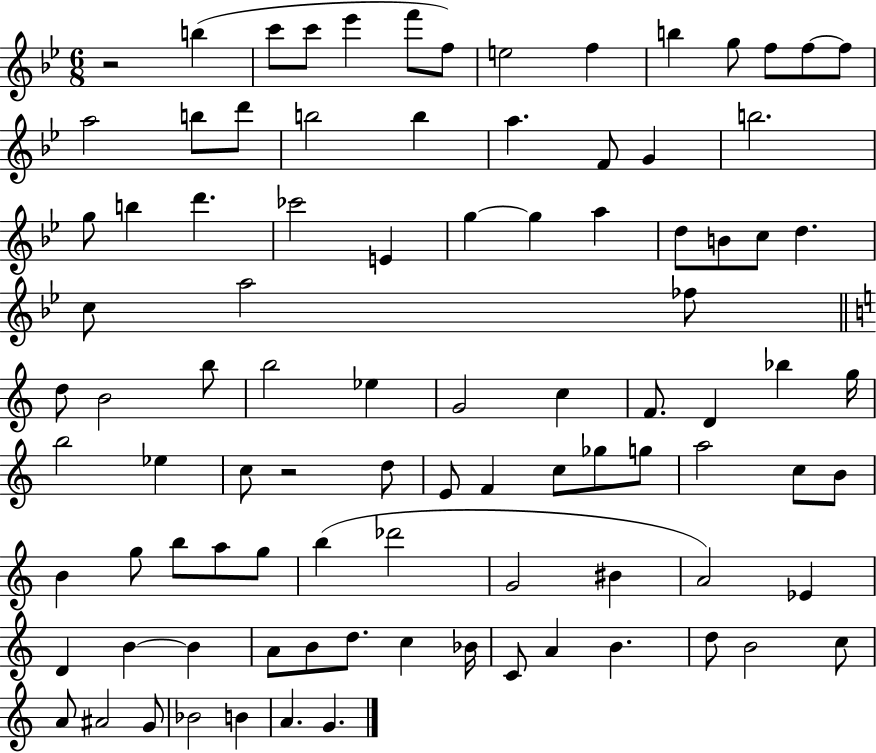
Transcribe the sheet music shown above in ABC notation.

X:1
T:
M:6/8
L:1/8
K:Bb
z4 (=b2 | c' c' e'2 f' f) | =e4 f2 | =b2 g f f- f |
a4 =b d' | =b4 =b2 | a3 F G2 | =b6 |
g =b2 d'3 | _c'4 =E2 | g2- g2 a2 | d =B c d3 |
c a4 _f ||
K:C
d B4 b | b4 _e2 | G4 c2 | F3/2 D2 _b2 g/2 |
b4 _e2 | c z4 d | E F2 c _g =g | a4 c B |
B2 g b a g | (b2 _d'4 | G4 ^B2 | A4) _E2 |
D2 B2- B2 | A B d3/2 c2 _B/2 | C A2 B3 | d B4 c |
A ^A4 G | _B4 =B2 | A3 G3 |]